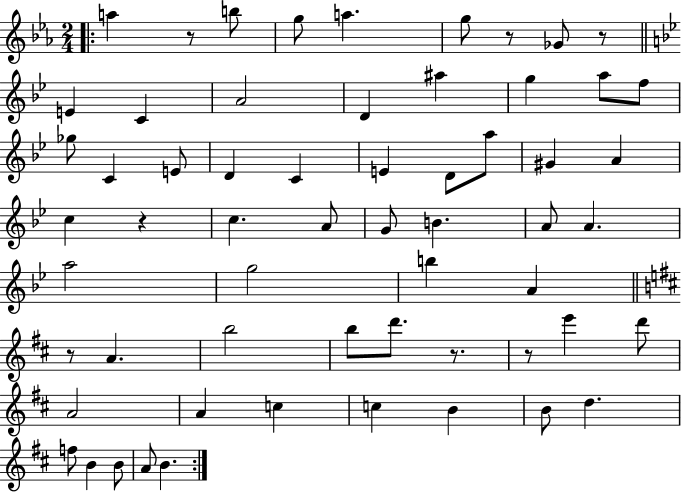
{
  \clef treble
  \numericTimeSignature
  \time 2/4
  \key ees \major
  \repeat volta 2 { \bar ".|:" a''4 r8 b''8 | g''8 a''4. | g''8 r8 ges'8 r8 | \bar "||" \break \key bes \major e'4 c'4 | a'2 | d'4 ais''4 | g''4 a''8 f''8 | \break ges''8 c'4 e'8 | d'4 c'4 | e'4 d'8 a''8 | gis'4 a'4 | \break c''4 r4 | c''4. a'8 | g'8 b'4. | a'8 a'4. | \break a''2 | g''2 | b''4 a'4 | \bar "||" \break \key b \minor r8 a'4. | b''2 | b''8 d'''8. r8. | r8 e'''4 d'''8 | \break a'2 | a'4 c''4 | c''4 b'4 | b'8 d''4. | \break f''8 b'4 b'8 | a'8 b'4. | }
}